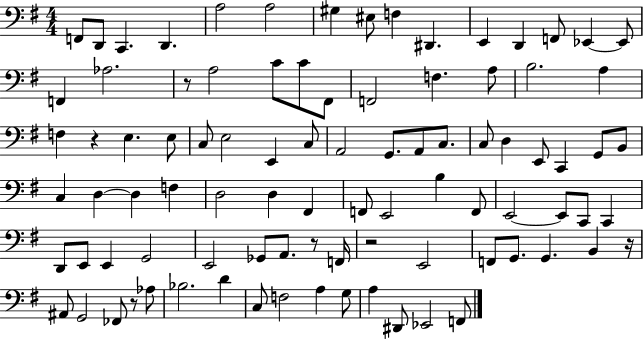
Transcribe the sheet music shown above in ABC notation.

X:1
T:
M:4/4
L:1/8
K:G clef=bass
=F,, D,, C,,3 D,,3 | A,4 A,4 | ^G,2 ^E, =F,2 ^D,,3 | E,,2 D,,2 =F,, _E,,2- _E,, |
=F,,2 _A,6 | z A,4 C C F,, | =F,,4 =F,3 A, | B,6 A,2 |
=F,2 z2 E,3 E, | C, E,4 E,,2 C, | A,,4 G,,3/2 A,, C,3/2 | C, D,2 E,, C,,2 G,, B,, |
C,2 D,2- D,2 =F,2 | D,4 D,2 F,,2 | =F,, E,,4 B,2 =F,, | E,,4- E,, C,, C,,2 |
D,, E,, E,,2 G,,4 | E,,4 _G,, A,,3/2 z =F,,/2 | z4 E,,4 | =F,, G,,3/2 G,,3 B,,2 z/2 |
^A,, G,,4 _F,, z _A, | _B,6 D2 | C, =F,4 A,2 G, | A,2 ^D,, _E,,4 =F,, |]